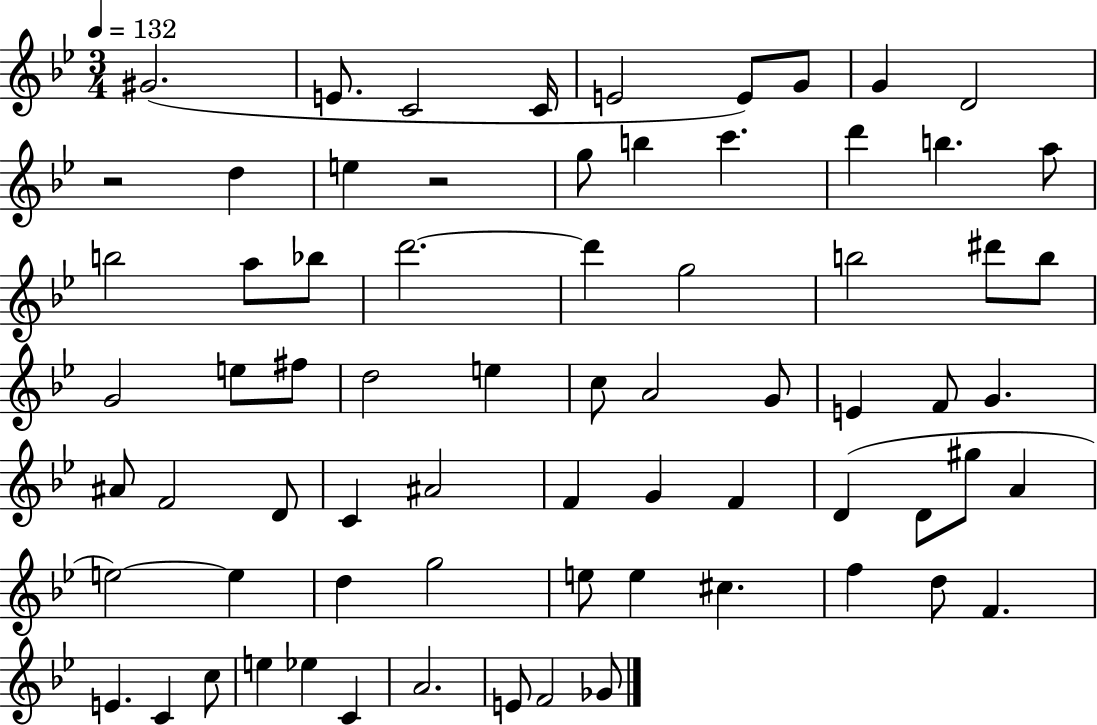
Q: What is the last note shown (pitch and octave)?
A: Gb4